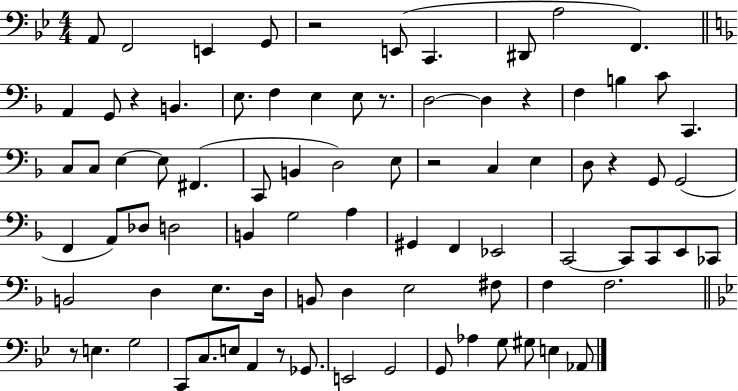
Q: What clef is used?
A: bass